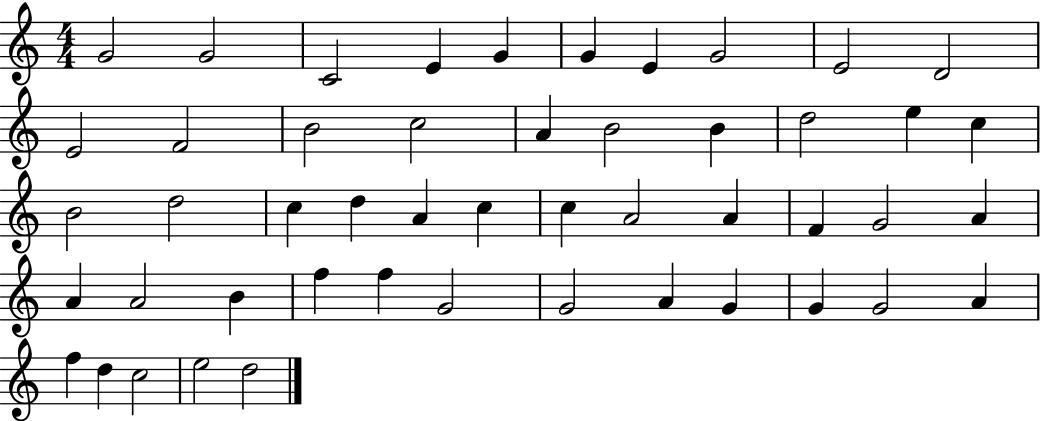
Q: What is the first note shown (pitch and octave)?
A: G4